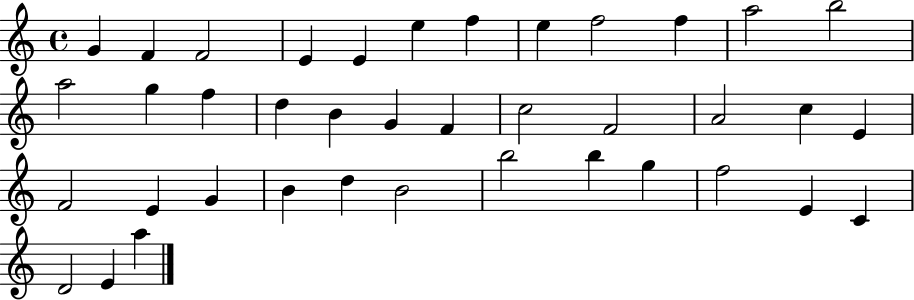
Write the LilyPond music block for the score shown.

{
  \clef treble
  \time 4/4
  \defaultTimeSignature
  \key c \major
  g'4 f'4 f'2 | e'4 e'4 e''4 f''4 | e''4 f''2 f''4 | a''2 b''2 | \break a''2 g''4 f''4 | d''4 b'4 g'4 f'4 | c''2 f'2 | a'2 c''4 e'4 | \break f'2 e'4 g'4 | b'4 d''4 b'2 | b''2 b''4 g''4 | f''2 e'4 c'4 | \break d'2 e'4 a''4 | \bar "|."
}